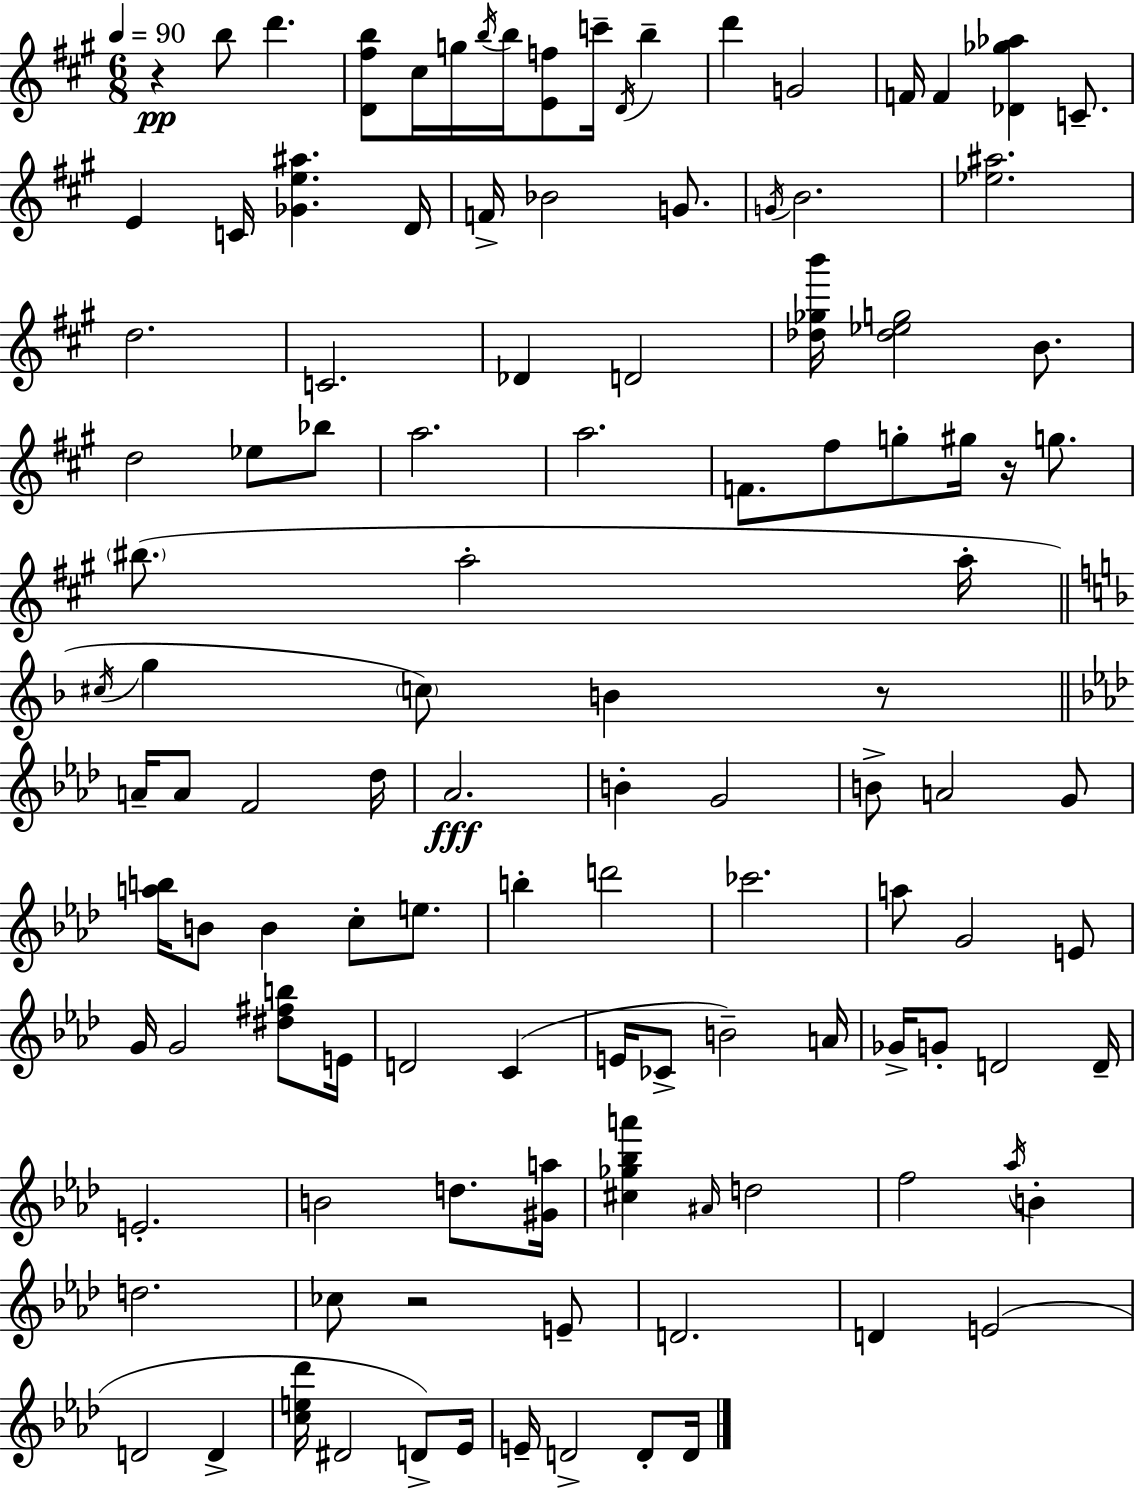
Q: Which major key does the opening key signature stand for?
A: A major